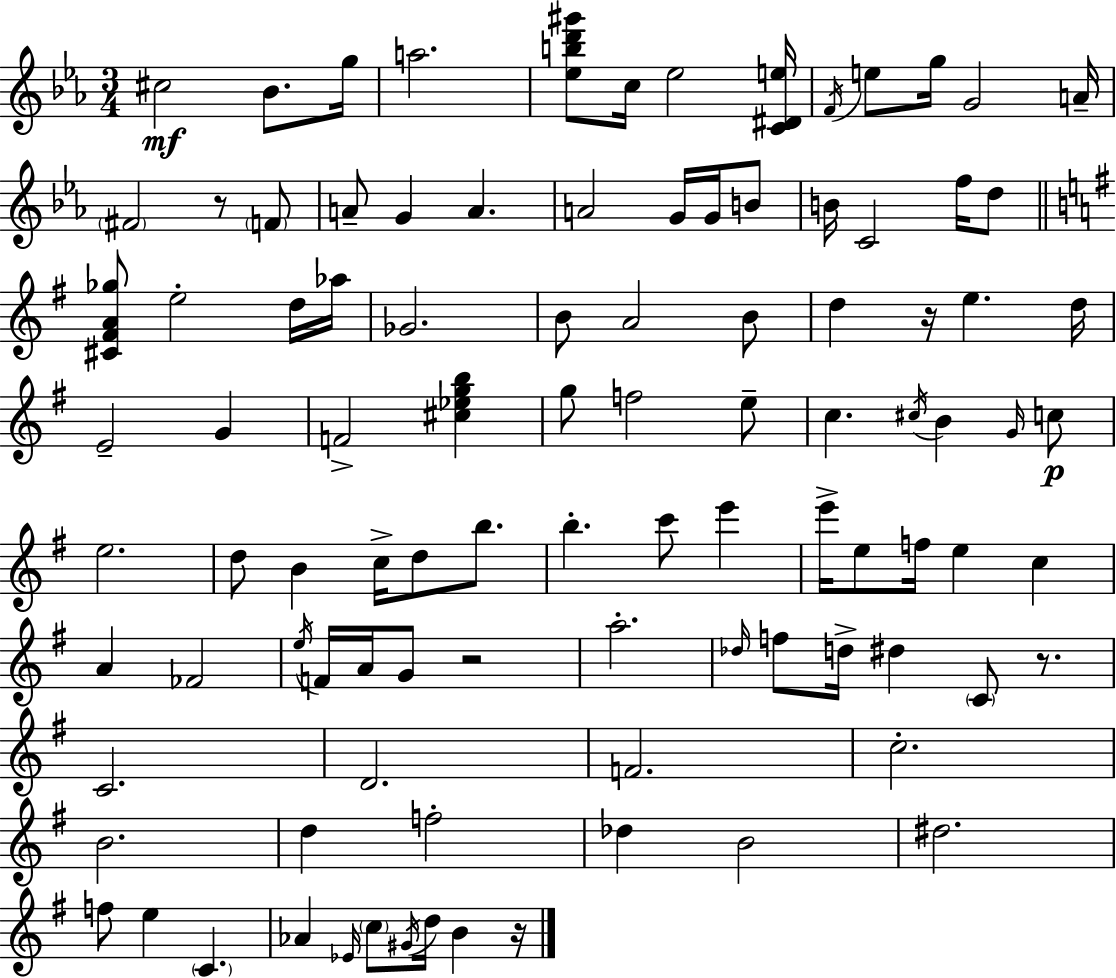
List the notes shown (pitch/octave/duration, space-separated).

C#5/h Bb4/e. G5/s A5/h. [Eb5,B5,D6,G#6]/e C5/s Eb5/h [C4,D#4,E5]/s {F4/s} E5/e G5/s G4/h A4/s F#4/h R/e F4/e A4/e G4/q A4/q. A4/h G4/s G4/s B4/e B4/s C4/h F5/s D5/e [C#4,F#4,A4,Gb5]/e E5/h D5/s Ab5/s Gb4/h. B4/e A4/h B4/e D5/q R/s E5/q. D5/s E4/h G4/q F4/h [C#5,Eb5,G5,B5]/q G5/e F5/h E5/e C5/q. {C#5/s} B4/q {G4/s} C5/e E5/h. D5/e B4/q C5/s D5/e B5/e. B5/q. C6/e E6/q E6/s E5/e F5/s E5/q C5/q A4/q Fb4/h {E5/s} F4/s A4/s G4/e R/h A5/h. {Db5/s} F5/e D5/s D#5/q C4/e R/e. C4/h. D4/h. F4/h. C5/h. B4/h. D5/q F5/h Db5/q B4/h D#5/h. F5/e E5/q C4/q. Ab4/q {Eb4/s} C5/e {G#4/s} D5/s B4/q R/s